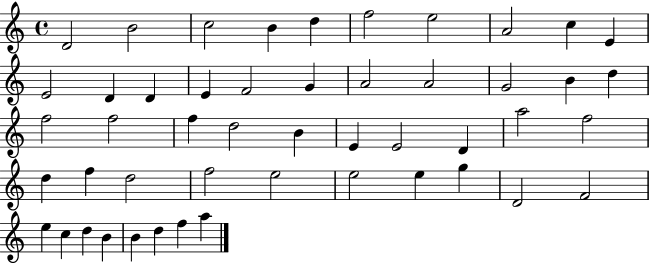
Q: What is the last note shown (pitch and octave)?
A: A5